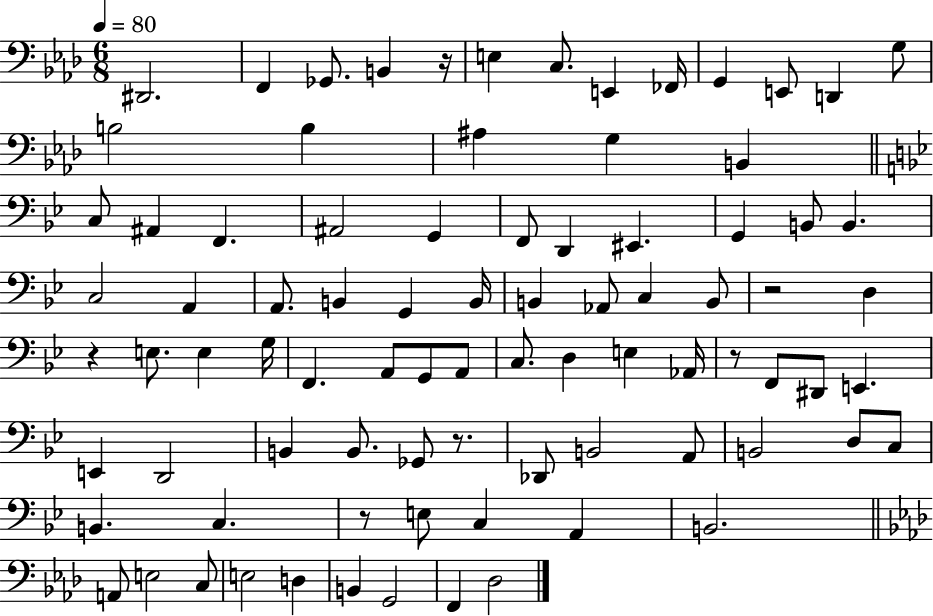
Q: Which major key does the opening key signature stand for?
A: Ab major